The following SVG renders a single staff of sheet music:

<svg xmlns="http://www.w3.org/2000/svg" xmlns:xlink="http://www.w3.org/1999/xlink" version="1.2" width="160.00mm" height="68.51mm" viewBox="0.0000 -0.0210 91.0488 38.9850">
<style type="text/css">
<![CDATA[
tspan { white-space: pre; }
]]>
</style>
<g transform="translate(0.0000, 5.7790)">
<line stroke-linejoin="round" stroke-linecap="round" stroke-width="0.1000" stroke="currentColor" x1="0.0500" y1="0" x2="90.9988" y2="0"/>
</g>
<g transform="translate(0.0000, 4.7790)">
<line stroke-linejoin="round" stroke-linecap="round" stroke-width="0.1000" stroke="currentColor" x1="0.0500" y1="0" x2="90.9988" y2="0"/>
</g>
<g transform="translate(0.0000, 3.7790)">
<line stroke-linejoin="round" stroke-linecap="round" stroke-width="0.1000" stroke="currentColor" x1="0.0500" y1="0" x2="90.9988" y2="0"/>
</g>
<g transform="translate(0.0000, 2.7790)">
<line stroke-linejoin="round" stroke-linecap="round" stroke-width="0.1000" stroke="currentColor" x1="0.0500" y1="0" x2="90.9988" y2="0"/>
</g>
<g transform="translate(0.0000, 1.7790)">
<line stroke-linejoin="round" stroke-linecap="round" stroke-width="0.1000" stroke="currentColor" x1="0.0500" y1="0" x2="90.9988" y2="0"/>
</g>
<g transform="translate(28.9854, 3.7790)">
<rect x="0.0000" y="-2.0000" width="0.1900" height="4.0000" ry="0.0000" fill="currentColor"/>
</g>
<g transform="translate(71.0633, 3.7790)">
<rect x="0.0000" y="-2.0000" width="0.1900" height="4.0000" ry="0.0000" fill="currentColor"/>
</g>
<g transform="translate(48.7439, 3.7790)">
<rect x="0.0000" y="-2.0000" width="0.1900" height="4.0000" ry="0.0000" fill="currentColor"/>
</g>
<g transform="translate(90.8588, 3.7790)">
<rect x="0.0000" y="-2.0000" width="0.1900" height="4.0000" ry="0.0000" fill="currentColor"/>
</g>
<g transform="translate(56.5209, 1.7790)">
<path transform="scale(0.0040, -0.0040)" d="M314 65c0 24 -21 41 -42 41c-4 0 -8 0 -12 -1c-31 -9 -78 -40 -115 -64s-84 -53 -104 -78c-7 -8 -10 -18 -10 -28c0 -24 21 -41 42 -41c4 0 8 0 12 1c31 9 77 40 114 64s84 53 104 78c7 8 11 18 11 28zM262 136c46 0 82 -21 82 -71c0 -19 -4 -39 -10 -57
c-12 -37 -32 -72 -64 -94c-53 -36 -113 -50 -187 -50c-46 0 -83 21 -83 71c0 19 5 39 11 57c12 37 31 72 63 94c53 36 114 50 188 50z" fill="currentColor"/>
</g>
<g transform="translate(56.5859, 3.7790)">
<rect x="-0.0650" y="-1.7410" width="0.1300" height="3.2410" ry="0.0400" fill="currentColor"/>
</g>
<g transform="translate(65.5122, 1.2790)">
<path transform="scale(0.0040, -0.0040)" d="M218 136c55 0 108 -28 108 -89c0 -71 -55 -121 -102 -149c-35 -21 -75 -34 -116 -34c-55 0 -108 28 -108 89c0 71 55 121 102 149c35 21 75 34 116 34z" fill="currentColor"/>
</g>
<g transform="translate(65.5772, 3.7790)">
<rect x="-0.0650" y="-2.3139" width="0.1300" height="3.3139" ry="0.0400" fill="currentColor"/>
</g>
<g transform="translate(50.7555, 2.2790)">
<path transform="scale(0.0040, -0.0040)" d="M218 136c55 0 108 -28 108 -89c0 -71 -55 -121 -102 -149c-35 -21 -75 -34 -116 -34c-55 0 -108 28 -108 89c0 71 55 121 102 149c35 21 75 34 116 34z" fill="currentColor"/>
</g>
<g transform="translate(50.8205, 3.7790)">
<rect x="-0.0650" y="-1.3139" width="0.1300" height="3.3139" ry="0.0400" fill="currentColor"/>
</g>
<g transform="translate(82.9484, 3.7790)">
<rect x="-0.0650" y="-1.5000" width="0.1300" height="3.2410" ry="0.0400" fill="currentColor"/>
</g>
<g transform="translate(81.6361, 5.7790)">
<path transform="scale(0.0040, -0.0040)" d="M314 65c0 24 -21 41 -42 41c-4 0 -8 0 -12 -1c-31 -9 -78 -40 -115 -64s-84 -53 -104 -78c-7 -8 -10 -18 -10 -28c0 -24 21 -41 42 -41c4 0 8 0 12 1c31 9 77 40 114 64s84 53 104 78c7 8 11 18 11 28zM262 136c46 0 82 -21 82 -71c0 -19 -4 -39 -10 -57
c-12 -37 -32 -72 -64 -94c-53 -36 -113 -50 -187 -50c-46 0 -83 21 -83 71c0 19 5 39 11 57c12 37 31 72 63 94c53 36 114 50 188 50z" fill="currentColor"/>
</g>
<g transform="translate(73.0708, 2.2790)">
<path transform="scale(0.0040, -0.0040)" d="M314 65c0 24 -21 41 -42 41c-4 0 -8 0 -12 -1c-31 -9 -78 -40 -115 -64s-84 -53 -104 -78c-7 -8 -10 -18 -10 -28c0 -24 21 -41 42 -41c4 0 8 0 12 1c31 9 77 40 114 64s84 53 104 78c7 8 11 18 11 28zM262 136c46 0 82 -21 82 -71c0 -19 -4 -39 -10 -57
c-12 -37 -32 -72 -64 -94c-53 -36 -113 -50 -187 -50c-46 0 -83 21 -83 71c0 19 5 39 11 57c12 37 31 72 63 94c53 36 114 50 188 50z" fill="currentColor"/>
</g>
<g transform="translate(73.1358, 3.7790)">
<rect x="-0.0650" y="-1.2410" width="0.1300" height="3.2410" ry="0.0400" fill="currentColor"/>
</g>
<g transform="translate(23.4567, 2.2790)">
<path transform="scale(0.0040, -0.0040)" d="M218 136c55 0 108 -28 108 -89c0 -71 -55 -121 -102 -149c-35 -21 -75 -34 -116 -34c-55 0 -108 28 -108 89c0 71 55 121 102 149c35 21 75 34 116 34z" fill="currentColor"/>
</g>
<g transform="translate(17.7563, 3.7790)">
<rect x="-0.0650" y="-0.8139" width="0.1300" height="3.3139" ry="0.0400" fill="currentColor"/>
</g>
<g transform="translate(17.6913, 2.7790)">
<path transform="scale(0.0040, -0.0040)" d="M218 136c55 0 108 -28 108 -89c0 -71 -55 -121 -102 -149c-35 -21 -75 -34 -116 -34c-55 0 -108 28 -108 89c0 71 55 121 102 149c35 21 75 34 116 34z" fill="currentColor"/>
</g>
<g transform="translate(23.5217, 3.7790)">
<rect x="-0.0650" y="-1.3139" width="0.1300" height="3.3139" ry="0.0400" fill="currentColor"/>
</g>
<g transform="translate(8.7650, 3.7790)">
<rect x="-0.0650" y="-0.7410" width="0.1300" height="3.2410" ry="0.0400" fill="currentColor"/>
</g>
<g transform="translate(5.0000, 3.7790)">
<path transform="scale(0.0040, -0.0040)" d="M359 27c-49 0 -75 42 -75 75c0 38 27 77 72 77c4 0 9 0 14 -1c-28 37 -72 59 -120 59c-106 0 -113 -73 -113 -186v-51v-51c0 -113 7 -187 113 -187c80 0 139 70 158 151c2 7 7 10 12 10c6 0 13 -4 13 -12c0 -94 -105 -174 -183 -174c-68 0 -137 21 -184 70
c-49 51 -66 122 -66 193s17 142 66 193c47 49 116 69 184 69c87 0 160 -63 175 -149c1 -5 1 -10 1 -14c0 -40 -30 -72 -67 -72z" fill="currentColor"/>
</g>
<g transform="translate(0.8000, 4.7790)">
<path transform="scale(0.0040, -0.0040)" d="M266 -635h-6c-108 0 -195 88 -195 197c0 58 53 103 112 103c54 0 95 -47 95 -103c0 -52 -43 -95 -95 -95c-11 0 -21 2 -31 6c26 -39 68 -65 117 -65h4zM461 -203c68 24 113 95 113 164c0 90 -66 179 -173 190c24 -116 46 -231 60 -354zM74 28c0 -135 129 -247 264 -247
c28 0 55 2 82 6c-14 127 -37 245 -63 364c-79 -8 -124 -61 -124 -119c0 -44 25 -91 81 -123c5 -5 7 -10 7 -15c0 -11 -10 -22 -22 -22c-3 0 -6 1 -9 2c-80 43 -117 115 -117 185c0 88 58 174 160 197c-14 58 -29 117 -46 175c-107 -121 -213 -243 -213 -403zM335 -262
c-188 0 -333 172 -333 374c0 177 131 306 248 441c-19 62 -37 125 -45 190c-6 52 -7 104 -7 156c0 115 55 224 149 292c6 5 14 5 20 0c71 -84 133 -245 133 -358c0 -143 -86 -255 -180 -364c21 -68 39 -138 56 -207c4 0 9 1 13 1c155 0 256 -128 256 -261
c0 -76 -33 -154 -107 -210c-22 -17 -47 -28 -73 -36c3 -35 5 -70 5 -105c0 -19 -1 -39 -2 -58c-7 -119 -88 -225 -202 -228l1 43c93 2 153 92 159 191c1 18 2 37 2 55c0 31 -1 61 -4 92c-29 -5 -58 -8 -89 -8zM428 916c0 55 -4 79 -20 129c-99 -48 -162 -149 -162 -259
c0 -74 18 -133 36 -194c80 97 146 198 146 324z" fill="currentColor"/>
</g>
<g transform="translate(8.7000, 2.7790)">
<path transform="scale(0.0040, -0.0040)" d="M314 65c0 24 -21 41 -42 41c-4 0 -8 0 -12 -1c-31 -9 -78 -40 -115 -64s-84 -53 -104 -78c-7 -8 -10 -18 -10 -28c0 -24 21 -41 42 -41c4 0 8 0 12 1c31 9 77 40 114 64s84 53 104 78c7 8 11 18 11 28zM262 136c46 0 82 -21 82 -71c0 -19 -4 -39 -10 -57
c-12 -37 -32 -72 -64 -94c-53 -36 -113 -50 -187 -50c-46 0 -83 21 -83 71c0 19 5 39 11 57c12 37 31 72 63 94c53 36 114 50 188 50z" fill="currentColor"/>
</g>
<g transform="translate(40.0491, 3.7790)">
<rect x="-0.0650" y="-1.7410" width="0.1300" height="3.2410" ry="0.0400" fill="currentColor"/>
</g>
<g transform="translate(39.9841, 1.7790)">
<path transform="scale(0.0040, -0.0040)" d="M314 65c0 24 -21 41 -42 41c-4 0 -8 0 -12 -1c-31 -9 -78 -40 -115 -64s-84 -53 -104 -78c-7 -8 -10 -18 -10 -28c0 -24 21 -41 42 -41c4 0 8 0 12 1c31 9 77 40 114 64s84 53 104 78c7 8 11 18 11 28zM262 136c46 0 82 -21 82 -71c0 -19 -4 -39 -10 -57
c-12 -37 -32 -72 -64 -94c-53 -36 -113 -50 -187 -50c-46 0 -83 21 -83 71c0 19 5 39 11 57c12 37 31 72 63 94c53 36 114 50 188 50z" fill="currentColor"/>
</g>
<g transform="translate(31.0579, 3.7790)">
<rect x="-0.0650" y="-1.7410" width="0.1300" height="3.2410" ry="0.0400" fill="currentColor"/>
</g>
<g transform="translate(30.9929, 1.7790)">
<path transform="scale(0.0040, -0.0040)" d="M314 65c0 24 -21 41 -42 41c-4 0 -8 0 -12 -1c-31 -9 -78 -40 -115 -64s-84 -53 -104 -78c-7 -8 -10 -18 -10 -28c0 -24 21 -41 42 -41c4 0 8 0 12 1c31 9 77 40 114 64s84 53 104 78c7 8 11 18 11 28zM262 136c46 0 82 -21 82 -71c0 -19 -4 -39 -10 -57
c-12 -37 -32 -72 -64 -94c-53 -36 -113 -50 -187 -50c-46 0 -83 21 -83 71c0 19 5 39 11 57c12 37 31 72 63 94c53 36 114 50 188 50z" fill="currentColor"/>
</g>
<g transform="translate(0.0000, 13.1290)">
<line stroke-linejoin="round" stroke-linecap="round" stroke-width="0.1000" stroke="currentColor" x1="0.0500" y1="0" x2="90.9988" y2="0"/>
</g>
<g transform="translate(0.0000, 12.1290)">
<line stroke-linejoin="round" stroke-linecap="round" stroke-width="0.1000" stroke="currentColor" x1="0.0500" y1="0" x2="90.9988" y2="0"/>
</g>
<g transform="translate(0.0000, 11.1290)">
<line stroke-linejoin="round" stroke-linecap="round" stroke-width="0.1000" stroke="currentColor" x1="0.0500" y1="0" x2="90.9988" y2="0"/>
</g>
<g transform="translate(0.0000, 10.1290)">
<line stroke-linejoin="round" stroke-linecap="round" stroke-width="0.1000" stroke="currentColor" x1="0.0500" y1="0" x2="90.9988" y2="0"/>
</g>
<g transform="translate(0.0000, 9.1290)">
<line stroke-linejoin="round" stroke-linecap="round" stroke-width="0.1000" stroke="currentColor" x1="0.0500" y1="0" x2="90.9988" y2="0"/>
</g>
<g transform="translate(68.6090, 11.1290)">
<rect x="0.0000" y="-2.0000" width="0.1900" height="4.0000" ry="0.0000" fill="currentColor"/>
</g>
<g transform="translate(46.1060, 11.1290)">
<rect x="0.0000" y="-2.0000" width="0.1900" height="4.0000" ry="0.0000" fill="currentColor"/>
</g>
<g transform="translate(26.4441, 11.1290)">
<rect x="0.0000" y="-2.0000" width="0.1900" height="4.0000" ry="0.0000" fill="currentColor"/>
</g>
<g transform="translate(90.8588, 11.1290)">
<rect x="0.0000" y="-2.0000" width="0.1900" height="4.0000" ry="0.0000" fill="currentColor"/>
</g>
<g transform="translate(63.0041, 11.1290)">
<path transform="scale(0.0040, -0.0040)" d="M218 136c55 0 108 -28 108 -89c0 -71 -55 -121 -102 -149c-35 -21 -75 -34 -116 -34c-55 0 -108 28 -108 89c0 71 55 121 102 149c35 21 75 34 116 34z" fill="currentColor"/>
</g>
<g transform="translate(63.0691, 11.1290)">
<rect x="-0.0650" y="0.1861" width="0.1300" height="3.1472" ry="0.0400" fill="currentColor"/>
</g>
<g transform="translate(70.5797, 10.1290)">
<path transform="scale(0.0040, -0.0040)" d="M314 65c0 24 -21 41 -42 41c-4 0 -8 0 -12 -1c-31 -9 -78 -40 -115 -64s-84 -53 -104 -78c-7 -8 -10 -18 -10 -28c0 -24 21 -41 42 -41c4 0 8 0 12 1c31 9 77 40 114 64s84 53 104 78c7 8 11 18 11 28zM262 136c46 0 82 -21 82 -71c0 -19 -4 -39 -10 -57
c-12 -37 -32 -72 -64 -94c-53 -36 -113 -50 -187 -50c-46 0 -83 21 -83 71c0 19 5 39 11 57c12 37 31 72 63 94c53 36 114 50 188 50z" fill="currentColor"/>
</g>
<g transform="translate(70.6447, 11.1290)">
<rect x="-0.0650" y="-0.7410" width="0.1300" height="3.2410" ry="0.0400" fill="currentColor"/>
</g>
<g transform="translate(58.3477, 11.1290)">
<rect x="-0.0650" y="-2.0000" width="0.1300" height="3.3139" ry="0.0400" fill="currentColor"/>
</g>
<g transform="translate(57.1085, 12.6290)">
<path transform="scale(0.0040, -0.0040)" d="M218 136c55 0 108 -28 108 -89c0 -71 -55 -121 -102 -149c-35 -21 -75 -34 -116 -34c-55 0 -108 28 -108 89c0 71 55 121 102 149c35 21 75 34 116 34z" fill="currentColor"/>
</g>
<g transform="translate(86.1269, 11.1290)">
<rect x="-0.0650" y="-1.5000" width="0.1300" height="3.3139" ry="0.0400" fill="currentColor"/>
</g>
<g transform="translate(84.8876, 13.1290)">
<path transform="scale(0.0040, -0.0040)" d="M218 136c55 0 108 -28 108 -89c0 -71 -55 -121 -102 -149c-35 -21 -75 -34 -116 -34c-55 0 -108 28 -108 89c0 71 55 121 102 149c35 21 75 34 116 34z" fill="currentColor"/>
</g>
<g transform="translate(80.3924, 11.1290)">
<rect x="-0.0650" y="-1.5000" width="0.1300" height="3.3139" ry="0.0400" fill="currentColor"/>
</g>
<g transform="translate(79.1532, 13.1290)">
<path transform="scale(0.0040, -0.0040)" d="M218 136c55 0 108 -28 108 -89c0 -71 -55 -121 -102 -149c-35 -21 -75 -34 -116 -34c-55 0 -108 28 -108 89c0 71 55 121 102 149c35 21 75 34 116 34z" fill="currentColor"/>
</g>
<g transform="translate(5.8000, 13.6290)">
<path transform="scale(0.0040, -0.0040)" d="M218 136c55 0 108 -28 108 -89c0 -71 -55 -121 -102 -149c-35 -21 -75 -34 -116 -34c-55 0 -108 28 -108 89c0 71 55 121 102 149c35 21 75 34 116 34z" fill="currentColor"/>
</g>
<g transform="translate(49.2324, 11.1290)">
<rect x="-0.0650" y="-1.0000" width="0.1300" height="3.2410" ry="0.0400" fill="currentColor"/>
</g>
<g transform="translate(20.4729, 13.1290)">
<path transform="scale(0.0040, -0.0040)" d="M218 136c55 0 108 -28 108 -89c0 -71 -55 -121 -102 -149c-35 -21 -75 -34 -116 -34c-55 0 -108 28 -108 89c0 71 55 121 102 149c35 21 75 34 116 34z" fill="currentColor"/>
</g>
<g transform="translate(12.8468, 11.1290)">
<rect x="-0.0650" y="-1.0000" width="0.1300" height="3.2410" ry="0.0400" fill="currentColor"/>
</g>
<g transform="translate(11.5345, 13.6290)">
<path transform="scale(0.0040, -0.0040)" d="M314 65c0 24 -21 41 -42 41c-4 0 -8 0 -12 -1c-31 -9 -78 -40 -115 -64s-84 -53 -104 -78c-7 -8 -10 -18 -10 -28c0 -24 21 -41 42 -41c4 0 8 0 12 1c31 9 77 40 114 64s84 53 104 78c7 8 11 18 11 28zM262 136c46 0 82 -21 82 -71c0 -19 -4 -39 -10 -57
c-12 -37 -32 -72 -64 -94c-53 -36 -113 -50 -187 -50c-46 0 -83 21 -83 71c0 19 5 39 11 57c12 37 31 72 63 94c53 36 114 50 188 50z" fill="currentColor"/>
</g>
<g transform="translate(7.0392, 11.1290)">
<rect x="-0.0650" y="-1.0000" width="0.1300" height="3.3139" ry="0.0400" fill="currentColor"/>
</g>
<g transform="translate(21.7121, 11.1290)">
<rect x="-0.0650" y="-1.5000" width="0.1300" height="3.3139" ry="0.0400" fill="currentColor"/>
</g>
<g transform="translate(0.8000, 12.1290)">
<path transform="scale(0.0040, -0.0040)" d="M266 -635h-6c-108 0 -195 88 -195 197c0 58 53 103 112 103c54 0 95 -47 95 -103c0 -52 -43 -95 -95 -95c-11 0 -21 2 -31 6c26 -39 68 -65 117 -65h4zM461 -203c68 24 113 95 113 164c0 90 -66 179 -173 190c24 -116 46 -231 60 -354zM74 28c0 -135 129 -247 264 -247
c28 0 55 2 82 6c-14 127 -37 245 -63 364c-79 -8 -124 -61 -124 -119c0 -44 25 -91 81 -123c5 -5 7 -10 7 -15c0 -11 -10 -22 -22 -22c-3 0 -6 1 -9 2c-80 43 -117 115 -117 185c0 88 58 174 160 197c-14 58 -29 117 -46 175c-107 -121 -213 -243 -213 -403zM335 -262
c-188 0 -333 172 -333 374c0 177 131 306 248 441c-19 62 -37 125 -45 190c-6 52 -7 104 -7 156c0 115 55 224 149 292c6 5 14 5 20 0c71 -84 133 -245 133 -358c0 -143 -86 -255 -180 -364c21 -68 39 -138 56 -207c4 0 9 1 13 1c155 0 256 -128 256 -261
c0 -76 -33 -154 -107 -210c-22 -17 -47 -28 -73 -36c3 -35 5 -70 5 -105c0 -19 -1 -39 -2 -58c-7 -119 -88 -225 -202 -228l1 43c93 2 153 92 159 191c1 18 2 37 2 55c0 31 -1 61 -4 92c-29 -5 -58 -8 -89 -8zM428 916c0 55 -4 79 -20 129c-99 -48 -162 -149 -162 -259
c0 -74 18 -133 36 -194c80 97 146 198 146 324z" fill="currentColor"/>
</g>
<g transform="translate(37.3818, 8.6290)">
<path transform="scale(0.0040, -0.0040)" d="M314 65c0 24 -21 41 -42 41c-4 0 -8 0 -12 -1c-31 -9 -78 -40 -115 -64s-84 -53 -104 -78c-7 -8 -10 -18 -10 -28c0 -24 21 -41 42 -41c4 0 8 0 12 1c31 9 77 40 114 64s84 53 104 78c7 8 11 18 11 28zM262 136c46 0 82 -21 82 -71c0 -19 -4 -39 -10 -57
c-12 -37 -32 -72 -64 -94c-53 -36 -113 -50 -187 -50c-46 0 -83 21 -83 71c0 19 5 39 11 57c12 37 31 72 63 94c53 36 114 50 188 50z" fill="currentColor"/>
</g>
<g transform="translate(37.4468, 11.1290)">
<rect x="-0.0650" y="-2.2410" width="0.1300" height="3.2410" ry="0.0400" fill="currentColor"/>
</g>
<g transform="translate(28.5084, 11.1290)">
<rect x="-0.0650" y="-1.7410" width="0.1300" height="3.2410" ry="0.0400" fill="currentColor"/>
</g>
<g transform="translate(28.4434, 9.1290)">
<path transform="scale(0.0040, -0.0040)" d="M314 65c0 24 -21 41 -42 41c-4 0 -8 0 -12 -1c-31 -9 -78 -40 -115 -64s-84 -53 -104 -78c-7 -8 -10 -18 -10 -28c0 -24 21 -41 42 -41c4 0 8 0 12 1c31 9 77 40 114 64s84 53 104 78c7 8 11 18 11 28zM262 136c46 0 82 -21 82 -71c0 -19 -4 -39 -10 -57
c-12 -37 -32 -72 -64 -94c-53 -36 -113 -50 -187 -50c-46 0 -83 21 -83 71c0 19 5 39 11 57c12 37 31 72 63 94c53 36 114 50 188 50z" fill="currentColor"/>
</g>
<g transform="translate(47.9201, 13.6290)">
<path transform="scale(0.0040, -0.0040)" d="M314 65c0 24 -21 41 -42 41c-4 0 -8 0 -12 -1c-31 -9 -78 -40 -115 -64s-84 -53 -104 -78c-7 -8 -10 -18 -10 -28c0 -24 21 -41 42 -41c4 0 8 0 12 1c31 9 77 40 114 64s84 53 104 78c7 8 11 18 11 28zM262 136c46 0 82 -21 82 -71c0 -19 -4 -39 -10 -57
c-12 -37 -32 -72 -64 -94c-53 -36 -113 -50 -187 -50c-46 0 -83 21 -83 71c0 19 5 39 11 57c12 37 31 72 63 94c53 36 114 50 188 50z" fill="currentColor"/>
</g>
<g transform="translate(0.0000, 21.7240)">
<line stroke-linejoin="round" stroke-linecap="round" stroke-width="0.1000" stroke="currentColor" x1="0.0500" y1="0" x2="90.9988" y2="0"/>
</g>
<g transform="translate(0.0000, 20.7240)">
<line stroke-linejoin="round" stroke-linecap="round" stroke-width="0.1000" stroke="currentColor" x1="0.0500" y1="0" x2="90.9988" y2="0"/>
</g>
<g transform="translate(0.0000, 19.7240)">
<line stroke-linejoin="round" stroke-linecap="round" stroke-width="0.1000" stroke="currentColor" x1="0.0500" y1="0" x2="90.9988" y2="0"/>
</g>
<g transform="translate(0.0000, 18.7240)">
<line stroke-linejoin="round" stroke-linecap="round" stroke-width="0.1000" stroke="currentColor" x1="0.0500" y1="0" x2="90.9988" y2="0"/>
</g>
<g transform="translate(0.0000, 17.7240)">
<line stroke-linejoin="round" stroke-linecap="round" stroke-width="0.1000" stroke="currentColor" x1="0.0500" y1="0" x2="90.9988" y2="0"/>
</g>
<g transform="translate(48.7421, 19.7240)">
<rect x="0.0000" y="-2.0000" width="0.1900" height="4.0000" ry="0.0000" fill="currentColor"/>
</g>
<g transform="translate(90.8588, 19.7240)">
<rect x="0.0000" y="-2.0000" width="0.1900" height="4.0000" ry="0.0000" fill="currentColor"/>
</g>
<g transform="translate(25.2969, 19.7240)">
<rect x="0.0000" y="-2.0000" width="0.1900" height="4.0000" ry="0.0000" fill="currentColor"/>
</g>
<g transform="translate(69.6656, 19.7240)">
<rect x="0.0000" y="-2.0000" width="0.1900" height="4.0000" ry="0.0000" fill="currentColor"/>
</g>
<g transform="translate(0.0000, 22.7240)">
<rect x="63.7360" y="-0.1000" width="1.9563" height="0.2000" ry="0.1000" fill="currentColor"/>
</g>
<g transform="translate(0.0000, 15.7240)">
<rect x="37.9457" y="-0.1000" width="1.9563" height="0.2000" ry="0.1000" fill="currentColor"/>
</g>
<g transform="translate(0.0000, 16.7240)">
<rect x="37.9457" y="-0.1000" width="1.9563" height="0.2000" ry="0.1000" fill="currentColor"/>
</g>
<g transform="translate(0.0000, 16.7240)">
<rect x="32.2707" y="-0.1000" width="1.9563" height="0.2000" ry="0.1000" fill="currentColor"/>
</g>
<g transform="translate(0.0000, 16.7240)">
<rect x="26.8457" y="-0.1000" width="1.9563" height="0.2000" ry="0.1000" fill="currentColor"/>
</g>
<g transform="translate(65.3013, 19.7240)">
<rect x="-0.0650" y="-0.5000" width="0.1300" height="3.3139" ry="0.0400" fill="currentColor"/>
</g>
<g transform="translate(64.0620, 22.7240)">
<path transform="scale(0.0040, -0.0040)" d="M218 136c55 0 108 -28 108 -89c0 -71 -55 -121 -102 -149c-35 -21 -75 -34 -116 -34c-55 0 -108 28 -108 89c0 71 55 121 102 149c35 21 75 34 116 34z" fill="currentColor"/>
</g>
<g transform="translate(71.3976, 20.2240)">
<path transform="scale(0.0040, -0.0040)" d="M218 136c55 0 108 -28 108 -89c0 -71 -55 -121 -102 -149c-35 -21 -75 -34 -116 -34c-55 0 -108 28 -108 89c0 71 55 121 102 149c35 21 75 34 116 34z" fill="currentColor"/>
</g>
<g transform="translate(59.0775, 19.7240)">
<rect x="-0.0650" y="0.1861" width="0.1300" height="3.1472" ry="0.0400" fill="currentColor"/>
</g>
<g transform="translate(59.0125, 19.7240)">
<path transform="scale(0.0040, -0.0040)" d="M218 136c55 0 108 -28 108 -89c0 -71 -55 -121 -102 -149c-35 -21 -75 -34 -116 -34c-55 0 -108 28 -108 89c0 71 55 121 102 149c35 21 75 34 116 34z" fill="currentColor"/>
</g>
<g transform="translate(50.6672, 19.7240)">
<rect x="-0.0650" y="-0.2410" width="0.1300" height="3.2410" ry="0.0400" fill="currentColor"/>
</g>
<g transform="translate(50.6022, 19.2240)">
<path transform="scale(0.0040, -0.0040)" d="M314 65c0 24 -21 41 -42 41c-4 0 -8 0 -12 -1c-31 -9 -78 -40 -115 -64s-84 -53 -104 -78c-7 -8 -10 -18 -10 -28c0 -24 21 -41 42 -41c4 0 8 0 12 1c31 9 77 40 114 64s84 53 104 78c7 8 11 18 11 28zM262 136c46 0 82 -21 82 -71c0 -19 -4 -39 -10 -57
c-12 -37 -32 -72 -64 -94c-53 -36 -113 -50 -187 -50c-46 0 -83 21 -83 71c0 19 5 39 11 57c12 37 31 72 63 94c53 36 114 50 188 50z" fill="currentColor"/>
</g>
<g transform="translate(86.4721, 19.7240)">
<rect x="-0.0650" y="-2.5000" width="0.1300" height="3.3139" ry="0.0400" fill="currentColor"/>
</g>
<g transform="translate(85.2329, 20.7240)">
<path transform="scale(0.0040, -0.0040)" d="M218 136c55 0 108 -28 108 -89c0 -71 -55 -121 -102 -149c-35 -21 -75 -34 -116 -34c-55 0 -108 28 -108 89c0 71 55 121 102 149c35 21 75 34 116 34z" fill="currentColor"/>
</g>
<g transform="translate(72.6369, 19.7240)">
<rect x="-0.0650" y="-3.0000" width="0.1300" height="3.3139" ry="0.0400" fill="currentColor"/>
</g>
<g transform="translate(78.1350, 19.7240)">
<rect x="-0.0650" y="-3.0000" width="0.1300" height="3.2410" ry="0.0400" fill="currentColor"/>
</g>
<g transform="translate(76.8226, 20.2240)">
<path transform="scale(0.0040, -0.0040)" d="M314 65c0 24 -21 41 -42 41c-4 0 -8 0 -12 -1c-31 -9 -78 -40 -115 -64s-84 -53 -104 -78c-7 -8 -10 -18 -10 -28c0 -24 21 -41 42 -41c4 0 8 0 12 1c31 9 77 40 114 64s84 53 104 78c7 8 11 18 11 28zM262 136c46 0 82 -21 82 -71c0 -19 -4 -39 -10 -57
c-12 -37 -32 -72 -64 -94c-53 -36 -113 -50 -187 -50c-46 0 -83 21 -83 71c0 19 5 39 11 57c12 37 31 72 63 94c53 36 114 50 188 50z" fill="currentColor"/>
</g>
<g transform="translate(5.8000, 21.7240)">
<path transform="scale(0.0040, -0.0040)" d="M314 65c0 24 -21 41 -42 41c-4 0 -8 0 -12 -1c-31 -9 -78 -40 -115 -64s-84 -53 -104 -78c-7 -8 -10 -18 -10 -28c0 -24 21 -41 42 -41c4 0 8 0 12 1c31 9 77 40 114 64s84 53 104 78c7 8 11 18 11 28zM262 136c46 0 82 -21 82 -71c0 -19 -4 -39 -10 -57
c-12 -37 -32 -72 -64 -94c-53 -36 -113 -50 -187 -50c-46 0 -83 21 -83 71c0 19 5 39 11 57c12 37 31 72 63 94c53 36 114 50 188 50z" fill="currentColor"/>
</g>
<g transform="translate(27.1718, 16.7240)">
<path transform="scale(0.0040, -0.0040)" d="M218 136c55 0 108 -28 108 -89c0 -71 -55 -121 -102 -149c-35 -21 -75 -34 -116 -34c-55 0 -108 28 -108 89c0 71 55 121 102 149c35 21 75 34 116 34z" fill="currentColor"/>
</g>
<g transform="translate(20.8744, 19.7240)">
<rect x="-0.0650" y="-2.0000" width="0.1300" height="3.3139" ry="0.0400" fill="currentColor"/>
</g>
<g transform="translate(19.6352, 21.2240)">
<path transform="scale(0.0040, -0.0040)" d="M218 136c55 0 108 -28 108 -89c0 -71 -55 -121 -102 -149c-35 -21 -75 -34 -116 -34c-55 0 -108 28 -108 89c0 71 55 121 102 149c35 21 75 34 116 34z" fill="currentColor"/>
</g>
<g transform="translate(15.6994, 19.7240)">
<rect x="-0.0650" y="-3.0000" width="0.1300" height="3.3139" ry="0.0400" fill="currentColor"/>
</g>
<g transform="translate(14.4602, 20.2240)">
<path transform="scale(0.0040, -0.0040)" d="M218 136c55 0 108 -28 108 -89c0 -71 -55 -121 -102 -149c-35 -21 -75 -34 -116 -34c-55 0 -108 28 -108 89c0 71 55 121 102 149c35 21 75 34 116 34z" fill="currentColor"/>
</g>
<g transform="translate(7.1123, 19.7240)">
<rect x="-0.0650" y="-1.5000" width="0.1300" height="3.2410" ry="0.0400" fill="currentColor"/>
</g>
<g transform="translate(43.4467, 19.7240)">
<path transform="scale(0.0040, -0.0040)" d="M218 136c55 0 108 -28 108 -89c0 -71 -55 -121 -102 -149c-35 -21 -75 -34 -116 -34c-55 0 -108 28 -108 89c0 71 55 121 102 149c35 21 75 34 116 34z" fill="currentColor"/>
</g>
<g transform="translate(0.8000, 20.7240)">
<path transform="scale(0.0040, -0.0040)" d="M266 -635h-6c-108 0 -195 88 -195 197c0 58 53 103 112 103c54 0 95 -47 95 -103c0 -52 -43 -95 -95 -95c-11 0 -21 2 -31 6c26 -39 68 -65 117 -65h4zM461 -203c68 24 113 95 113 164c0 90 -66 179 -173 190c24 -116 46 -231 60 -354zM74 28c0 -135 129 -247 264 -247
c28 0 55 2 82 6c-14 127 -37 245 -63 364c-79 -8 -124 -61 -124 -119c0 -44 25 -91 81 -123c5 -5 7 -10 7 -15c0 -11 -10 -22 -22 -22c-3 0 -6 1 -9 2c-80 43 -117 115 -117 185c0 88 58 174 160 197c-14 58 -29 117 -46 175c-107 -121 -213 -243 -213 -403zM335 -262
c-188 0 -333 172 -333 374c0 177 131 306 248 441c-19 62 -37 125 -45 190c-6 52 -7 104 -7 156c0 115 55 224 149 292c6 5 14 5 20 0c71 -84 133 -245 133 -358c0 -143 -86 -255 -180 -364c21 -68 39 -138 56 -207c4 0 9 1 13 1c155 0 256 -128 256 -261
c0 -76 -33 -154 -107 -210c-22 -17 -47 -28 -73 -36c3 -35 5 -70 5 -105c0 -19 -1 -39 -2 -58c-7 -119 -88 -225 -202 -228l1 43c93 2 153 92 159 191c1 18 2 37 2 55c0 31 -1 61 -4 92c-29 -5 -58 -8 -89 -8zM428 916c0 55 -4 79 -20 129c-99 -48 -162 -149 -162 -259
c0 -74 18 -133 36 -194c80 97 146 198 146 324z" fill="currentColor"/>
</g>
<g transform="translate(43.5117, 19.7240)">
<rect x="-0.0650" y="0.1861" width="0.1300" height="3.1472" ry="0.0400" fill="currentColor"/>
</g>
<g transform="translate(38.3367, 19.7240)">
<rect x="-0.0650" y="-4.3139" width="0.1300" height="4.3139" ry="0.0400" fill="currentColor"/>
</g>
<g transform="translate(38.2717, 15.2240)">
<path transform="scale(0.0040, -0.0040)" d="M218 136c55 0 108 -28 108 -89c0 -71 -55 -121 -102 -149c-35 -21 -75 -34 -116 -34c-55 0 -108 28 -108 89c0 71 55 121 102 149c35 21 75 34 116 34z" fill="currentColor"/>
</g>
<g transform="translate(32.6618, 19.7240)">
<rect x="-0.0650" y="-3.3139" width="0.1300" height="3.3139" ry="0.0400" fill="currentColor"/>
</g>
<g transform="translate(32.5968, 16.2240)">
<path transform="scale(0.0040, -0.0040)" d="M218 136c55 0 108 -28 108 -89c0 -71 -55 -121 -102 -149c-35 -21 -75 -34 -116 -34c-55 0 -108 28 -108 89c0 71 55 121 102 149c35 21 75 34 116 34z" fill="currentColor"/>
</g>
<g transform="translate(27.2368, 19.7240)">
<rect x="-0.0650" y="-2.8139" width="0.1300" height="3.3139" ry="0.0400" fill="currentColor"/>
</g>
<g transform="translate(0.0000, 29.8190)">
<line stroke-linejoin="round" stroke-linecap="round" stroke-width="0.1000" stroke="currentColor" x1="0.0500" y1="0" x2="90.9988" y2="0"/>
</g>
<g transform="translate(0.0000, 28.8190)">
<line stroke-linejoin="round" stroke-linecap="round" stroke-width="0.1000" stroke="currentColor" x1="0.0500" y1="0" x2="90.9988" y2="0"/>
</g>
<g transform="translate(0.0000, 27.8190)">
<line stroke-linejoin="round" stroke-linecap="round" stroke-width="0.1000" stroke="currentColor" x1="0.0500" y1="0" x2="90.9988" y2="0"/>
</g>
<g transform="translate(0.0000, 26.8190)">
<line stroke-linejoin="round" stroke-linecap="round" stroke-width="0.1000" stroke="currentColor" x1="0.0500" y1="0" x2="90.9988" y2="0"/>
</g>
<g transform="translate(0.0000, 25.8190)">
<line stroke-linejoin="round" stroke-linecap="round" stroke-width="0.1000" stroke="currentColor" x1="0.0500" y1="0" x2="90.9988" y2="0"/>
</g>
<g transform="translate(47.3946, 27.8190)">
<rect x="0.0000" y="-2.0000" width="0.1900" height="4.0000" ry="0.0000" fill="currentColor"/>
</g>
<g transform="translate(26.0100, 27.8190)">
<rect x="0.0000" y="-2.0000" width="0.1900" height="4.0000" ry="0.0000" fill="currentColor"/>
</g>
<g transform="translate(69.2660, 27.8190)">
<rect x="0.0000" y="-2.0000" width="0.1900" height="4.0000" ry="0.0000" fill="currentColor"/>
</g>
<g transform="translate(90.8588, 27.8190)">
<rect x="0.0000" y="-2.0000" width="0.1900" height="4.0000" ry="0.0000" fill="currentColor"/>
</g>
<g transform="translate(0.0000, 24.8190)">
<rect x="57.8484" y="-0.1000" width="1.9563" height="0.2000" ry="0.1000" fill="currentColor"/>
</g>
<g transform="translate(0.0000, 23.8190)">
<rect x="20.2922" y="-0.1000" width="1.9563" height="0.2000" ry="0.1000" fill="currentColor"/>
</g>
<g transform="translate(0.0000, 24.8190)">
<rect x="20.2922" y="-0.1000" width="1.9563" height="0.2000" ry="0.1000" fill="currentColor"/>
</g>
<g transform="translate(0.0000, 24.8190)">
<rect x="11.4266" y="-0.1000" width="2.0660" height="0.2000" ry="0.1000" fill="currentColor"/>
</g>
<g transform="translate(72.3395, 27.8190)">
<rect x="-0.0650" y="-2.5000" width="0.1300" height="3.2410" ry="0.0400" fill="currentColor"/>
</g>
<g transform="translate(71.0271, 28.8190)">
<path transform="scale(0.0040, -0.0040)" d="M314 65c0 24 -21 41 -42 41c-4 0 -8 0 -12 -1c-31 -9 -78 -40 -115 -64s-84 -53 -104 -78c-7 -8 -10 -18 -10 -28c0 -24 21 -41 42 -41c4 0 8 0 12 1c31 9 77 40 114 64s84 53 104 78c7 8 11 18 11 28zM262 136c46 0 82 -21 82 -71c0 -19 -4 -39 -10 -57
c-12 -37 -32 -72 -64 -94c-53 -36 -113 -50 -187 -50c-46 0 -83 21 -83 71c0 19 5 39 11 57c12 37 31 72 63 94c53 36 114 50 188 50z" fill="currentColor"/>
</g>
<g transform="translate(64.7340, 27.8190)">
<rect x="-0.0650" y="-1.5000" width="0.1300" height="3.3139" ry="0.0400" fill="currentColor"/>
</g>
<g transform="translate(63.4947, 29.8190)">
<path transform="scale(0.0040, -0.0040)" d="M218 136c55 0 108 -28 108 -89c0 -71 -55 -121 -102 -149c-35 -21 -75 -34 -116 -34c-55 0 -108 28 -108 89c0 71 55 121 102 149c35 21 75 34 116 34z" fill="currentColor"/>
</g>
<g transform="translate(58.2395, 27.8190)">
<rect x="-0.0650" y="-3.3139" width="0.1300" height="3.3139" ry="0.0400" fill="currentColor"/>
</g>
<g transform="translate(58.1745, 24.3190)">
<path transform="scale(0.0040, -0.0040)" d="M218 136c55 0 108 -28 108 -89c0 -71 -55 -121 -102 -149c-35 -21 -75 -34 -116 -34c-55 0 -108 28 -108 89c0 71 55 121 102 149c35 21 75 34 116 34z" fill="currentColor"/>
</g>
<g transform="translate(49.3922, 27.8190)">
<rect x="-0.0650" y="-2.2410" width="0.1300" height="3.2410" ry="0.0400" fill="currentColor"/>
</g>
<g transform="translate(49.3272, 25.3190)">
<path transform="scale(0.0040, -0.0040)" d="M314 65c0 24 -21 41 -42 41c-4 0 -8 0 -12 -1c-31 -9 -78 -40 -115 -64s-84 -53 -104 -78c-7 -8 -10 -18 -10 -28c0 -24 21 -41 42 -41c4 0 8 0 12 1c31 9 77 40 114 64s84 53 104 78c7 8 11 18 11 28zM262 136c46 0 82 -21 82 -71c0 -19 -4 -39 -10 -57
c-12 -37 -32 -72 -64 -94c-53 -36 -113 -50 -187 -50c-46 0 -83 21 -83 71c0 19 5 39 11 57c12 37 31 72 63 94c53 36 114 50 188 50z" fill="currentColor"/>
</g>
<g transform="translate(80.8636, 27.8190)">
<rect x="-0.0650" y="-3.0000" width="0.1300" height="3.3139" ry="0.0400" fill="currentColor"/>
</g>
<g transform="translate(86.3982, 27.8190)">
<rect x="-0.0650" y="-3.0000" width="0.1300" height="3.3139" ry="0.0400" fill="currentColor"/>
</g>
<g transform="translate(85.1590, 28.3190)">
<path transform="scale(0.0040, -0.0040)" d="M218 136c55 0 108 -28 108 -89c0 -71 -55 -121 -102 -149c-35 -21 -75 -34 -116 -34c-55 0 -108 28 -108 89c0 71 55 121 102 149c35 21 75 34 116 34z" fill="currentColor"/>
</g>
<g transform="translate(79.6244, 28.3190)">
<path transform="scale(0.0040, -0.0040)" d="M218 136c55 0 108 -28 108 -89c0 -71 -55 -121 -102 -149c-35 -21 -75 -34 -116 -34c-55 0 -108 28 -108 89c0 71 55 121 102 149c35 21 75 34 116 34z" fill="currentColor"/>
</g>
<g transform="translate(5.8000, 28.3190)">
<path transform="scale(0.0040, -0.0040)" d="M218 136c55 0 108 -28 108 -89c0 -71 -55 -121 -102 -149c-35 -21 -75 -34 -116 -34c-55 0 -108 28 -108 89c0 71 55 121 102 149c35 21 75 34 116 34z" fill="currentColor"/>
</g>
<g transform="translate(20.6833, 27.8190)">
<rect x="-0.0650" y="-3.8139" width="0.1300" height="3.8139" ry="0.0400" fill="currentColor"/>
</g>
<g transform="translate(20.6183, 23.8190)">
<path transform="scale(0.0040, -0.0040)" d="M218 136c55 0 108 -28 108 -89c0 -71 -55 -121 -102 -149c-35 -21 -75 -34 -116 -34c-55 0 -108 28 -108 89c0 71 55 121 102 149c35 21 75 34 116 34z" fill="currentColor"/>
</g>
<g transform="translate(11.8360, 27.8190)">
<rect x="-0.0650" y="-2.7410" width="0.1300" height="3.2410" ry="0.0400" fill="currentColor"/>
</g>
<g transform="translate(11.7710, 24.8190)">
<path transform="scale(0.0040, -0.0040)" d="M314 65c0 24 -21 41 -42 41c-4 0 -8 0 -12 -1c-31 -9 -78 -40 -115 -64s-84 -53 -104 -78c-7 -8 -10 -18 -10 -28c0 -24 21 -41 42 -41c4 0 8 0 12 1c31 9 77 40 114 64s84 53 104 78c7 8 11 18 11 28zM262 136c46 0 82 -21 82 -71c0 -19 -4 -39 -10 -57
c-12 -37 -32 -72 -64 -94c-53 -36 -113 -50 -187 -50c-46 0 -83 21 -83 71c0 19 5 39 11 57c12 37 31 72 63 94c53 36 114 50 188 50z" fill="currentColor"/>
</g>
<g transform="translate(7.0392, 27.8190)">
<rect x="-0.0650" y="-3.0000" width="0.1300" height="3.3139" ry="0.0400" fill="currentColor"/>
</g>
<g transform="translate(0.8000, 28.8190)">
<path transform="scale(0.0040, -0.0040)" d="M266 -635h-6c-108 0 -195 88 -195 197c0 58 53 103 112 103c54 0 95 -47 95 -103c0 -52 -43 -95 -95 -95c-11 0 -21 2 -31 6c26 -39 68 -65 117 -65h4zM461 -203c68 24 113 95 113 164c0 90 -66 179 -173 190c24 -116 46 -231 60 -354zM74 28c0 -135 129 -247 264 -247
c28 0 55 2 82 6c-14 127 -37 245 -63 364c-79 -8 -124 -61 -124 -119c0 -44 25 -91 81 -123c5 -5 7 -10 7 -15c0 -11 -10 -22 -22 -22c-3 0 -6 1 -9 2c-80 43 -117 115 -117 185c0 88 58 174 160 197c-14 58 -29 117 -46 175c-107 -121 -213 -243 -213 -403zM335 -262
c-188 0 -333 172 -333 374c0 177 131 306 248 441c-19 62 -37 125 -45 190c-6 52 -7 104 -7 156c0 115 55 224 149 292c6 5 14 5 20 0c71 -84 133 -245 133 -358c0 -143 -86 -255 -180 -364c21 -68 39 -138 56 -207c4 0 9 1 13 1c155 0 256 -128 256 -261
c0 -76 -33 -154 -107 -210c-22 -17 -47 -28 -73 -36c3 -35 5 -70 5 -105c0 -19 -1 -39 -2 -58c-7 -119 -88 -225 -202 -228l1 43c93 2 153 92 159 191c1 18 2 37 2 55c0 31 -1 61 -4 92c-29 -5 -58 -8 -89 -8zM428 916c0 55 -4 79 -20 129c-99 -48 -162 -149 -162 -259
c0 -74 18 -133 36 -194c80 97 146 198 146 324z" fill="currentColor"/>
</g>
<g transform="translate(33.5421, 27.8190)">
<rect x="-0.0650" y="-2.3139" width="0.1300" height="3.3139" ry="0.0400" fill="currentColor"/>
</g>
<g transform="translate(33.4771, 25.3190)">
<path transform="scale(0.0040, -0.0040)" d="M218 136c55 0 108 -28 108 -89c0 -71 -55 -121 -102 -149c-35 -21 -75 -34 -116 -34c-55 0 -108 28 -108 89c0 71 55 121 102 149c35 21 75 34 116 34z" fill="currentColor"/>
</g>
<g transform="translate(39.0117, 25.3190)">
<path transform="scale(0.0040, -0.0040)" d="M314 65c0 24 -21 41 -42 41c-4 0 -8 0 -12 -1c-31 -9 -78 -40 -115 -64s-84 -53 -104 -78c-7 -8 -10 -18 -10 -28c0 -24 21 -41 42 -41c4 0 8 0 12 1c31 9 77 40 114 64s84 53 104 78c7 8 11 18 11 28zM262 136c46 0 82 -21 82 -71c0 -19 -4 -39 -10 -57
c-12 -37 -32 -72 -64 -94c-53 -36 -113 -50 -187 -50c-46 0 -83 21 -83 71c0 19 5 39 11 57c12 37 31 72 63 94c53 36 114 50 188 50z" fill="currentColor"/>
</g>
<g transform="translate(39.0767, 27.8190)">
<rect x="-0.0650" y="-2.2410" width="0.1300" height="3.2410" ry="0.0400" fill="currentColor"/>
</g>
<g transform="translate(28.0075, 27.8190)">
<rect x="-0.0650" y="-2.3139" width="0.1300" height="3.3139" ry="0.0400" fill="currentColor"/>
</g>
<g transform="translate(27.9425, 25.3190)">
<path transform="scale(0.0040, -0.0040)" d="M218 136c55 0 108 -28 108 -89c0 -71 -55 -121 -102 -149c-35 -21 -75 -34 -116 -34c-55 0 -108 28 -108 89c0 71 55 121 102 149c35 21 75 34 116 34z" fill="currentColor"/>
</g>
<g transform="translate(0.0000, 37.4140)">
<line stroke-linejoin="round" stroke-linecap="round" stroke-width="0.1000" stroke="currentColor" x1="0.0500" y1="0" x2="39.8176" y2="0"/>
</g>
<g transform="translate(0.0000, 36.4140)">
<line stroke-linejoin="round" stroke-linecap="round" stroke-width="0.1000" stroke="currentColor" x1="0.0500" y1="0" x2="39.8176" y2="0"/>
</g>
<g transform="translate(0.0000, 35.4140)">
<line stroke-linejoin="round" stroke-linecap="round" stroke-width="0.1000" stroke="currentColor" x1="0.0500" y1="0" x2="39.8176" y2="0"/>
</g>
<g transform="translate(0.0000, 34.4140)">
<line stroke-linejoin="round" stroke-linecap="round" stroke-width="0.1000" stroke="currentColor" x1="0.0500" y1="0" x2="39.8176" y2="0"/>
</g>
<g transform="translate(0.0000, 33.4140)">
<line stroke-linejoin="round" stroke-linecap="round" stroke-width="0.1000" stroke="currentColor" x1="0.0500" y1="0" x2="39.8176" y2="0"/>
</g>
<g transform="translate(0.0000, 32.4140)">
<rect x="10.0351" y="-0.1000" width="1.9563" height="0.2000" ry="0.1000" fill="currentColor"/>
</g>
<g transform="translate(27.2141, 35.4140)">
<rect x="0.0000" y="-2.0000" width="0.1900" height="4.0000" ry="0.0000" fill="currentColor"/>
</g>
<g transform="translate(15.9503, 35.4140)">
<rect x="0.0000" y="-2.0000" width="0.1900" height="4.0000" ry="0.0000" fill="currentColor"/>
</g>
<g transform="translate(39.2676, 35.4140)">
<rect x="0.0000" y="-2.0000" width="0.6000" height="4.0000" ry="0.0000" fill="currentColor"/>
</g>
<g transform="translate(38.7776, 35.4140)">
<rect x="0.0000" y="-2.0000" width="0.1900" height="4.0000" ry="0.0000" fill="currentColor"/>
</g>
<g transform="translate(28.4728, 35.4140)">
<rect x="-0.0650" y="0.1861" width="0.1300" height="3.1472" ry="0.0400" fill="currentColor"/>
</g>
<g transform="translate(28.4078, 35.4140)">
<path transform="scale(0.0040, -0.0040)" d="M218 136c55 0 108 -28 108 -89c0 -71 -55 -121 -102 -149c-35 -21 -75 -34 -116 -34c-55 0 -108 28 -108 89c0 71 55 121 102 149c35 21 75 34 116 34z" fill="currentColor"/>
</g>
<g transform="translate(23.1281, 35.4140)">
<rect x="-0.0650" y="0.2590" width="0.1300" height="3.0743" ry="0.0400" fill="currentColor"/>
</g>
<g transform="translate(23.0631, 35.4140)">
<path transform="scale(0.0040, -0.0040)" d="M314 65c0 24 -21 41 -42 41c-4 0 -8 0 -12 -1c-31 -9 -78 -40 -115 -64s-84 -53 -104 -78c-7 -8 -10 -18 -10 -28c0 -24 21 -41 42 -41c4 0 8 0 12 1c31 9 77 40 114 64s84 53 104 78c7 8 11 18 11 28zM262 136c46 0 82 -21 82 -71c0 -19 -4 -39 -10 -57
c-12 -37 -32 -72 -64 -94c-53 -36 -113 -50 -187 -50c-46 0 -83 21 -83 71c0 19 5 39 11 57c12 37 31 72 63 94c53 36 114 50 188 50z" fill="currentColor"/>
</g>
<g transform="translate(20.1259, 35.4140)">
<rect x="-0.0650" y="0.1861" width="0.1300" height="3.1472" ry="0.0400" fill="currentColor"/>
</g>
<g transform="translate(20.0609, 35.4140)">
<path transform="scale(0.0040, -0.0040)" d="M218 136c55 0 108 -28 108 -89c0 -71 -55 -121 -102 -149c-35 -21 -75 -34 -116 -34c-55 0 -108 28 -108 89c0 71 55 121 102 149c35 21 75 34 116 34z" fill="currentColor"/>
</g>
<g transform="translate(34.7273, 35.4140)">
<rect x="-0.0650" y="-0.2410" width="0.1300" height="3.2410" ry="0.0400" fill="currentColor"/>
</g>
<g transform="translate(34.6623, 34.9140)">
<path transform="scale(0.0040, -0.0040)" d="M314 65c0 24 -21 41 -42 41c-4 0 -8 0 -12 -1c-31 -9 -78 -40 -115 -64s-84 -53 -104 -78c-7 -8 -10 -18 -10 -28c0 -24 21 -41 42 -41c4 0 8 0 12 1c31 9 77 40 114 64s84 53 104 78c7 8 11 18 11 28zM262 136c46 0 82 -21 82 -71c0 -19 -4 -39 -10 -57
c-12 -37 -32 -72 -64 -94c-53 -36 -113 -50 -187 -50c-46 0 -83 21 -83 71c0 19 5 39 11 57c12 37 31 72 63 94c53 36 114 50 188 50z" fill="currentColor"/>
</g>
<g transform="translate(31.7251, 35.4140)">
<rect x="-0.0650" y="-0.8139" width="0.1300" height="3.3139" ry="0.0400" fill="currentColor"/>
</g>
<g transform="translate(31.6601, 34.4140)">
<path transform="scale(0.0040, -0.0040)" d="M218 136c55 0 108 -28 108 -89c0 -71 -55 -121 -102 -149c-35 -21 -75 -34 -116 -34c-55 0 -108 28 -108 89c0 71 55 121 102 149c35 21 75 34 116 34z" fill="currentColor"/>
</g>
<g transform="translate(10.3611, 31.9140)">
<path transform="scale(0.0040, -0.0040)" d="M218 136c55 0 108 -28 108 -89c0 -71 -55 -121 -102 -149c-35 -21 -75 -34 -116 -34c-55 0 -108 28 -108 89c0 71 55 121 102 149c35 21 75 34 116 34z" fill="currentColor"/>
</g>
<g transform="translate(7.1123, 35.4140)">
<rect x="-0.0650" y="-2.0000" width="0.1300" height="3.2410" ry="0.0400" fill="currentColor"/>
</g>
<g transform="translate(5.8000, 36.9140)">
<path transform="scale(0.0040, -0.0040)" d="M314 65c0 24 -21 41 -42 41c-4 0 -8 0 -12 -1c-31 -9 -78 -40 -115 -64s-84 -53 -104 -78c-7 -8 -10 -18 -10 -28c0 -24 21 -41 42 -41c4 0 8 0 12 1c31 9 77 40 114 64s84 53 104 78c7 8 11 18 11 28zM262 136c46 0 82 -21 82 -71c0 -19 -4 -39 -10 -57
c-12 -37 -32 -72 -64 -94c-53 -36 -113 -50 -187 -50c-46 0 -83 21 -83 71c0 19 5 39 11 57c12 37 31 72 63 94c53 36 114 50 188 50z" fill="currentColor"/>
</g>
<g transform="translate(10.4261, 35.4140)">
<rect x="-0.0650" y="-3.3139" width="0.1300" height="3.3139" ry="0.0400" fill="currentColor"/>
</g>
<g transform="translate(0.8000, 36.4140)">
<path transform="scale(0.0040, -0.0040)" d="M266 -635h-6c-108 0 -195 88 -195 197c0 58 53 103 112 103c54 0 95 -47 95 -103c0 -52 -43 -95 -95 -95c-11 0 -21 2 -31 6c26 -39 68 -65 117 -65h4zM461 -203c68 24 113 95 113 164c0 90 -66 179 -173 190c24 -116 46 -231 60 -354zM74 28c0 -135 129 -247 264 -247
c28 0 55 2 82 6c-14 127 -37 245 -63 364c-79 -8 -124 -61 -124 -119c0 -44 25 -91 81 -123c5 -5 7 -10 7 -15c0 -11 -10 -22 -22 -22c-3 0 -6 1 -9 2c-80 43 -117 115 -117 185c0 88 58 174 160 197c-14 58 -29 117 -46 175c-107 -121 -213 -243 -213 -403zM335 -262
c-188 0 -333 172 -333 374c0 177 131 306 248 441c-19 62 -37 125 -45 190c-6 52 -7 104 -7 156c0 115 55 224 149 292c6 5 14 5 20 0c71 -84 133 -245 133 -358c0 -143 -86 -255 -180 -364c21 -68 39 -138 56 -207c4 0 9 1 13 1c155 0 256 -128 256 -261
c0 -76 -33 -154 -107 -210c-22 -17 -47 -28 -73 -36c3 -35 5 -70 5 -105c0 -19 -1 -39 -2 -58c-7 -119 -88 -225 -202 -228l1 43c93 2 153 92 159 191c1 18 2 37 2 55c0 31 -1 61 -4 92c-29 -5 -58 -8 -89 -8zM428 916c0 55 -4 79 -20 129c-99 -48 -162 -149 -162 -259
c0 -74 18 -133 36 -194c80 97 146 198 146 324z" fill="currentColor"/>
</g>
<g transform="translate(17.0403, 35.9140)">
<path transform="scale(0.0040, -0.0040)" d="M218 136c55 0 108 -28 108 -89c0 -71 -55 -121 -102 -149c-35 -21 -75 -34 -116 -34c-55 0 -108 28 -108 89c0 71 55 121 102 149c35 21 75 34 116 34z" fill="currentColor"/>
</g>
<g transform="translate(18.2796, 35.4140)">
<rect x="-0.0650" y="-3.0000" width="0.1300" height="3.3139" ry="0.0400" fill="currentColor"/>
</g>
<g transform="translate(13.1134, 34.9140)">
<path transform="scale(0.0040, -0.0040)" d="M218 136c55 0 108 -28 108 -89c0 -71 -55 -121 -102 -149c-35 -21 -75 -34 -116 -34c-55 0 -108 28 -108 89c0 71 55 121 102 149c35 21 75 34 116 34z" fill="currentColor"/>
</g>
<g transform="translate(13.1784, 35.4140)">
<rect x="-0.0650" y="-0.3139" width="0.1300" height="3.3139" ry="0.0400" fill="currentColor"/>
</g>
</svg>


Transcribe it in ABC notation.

X:1
T:
M:C
L:1/8
K:C
d4 d2 e2 | f4 f4 | e2 f4 g2 | e4 E4 |
D2 D4 E2 | f4 g4 | D4 F2 B2 | d4 E2 E2 |
E4 A2 F2 | a2 b2 d'2 B2 | c4 B2 C2 | A2 A4 G2 |
A2 a4 c'2 | g2 g2 g4 | g4 b2 E2 | G4 A2 A2 |
F4 b2 c2 | A2 B2 B4 | B2 d2 c4 |]